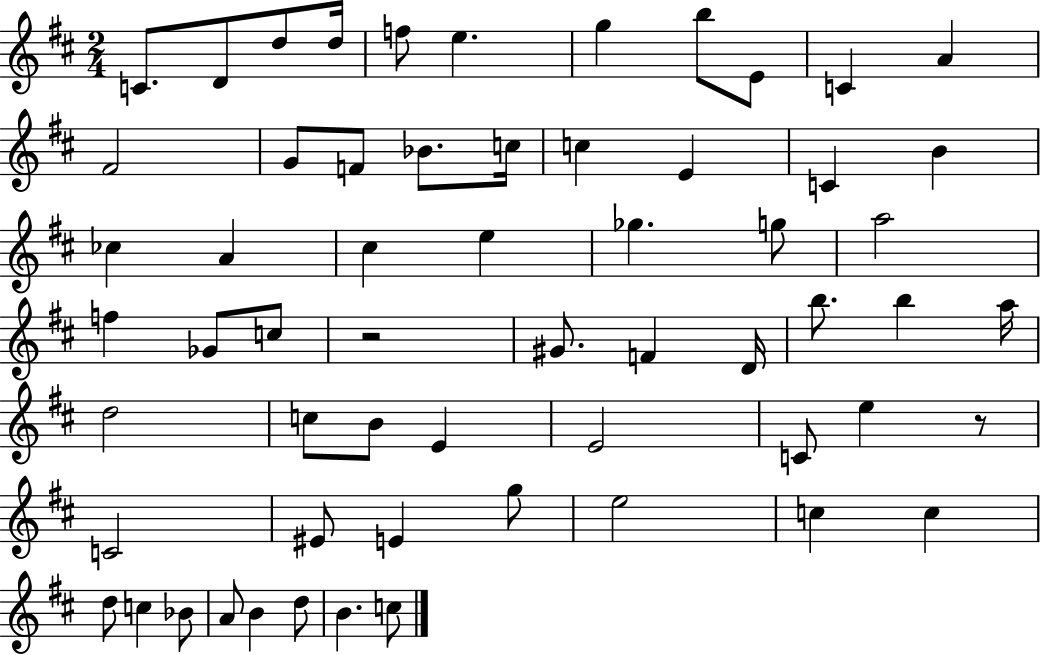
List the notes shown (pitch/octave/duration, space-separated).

C4/e. D4/e D5/e D5/s F5/e E5/q. G5/q B5/e E4/e C4/q A4/q F#4/h G4/e F4/e Bb4/e. C5/s C5/q E4/q C4/q B4/q Cb5/q A4/q C#5/q E5/q Gb5/q. G5/e A5/h F5/q Gb4/e C5/e R/h G#4/e. F4/q D4/s B5/e. B5/q A5/s D5/h C5/e B4/e E4/q E4/h C4/e E5/q R/e C4/h E#4/e E4/q G5/e E5/h C5/q C5/q D5/e C5/q Bb4/e A4/e B4/q D5/e B4/q. C5/e